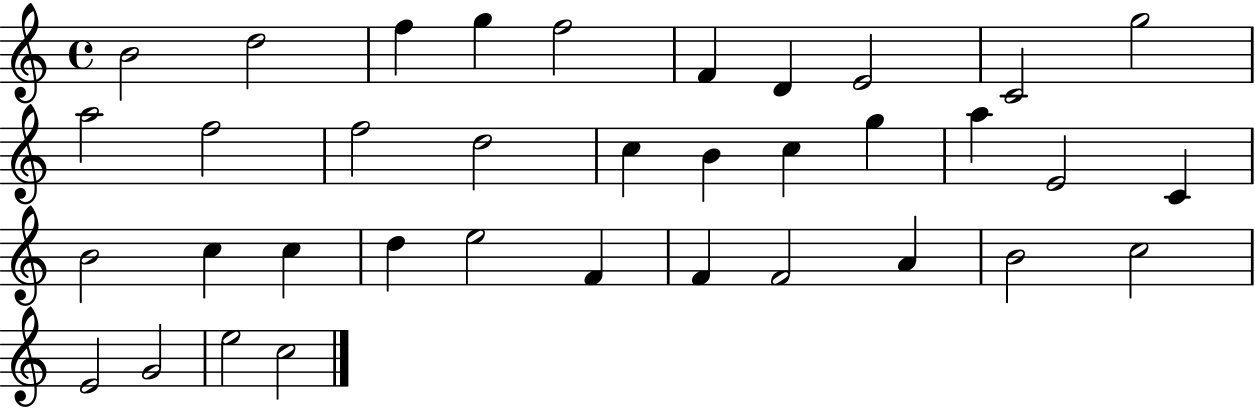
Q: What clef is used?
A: treble